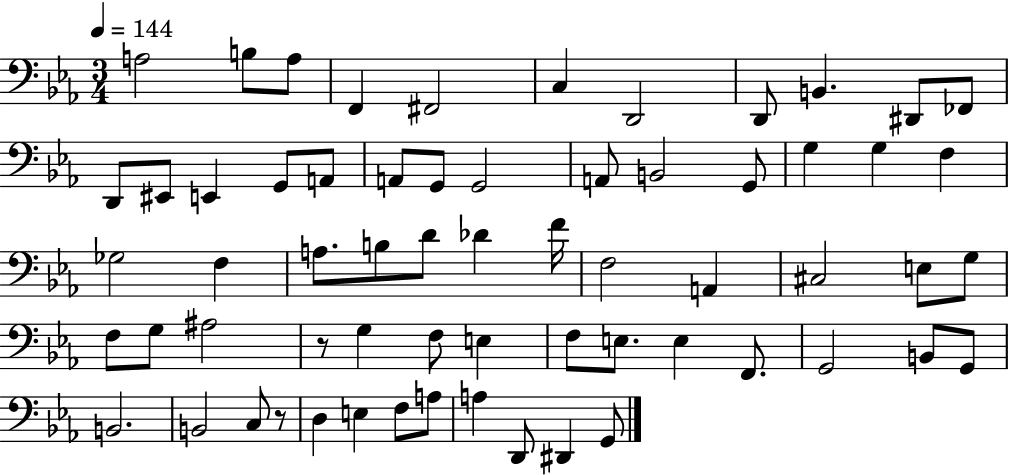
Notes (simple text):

A3/h B3/e A3/e F2/q F#2/h C3/q D2/h D2/e B2/q. D#2/e Fb2/e D2/e E#2/e E2/q G2/e A2/e A2/e G2/e G2/h A2/e B2/h G2/e G3/q G3/q F3/q Gb3/h F3/q A3/e. B3/e D4/e Db4/q F4/s F3/h A2/q C#3/h E3/e G3/e F3/e G3/e A#3/h R/e G3/q F3/e E3/q F3/e E3/e. E3/q F2/e. G2/h B2/e G2/e B2/h. B2/h C3/e R/e D3/q E3/q F3/e A3/e A3/q D2/e D#2/q G2/e